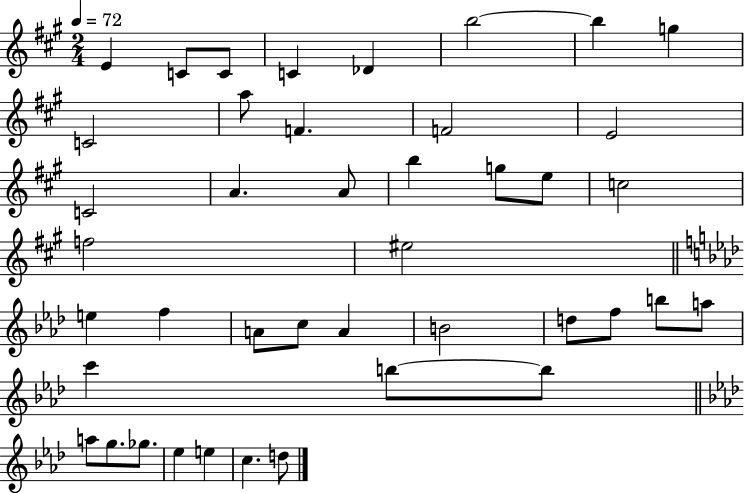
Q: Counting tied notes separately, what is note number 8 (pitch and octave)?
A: G5